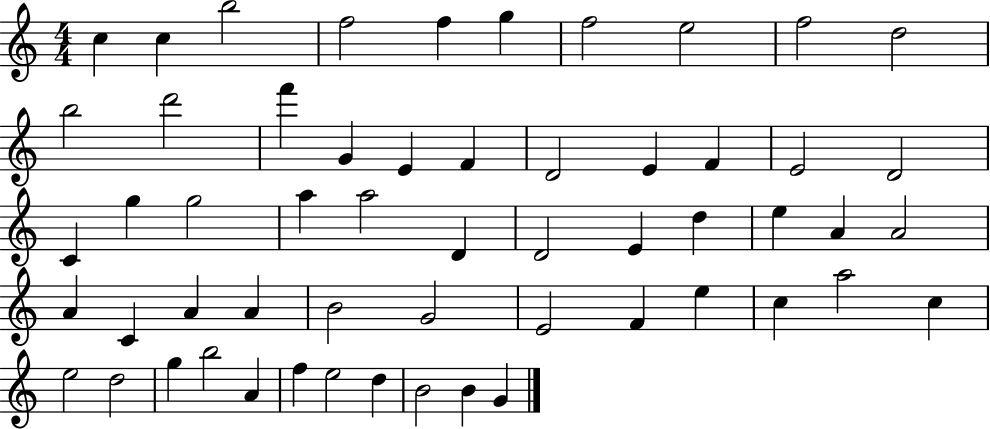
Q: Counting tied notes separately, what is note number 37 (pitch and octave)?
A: A4